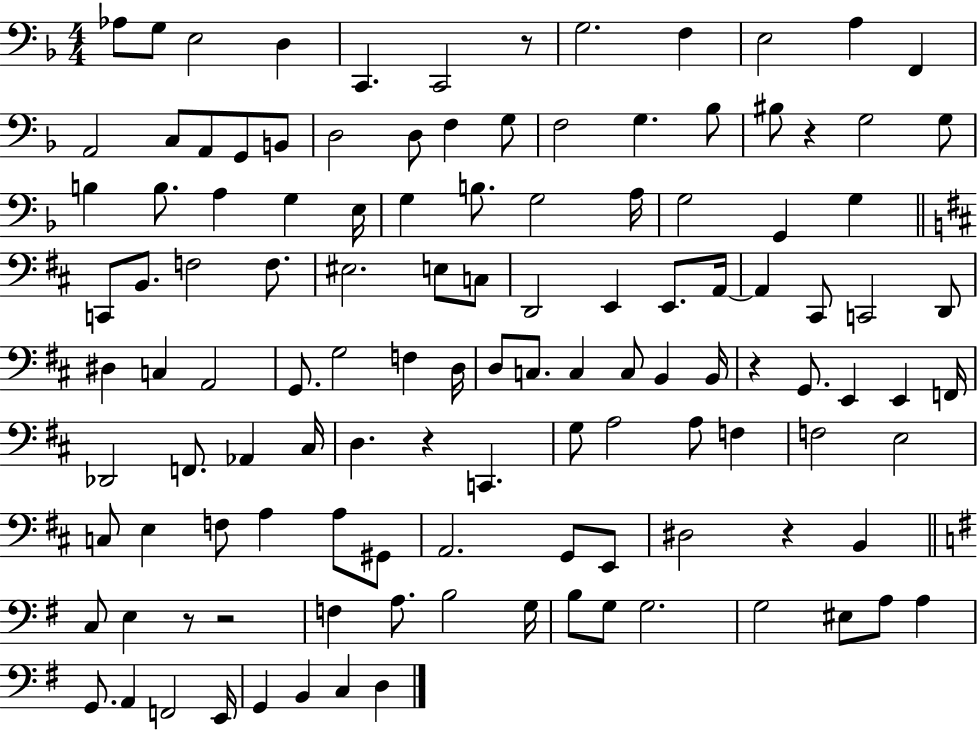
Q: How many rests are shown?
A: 7